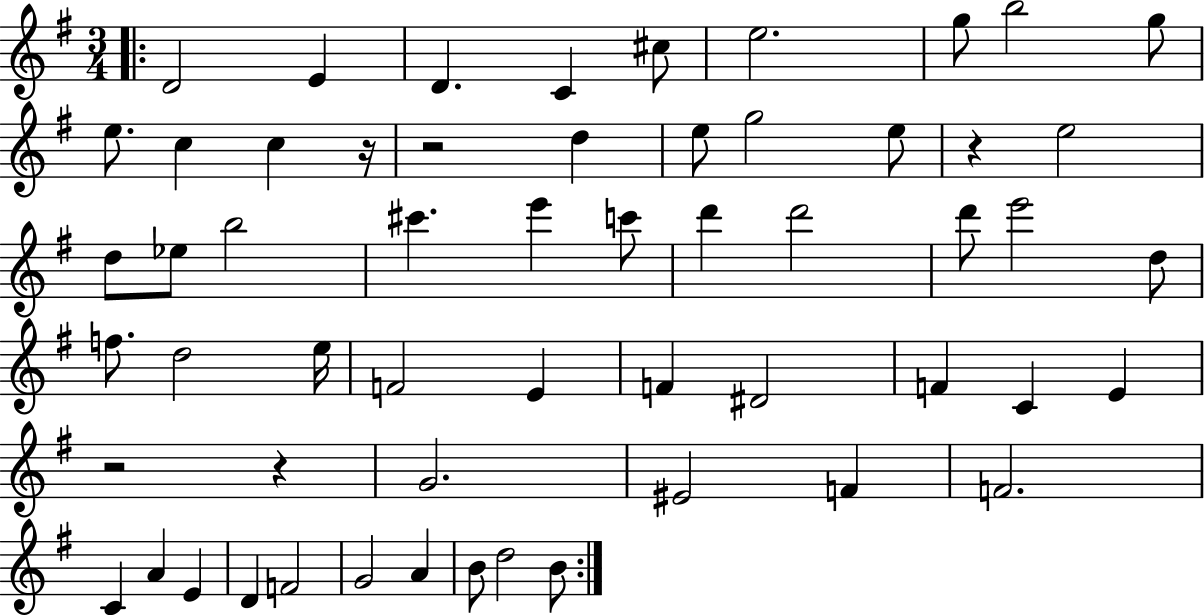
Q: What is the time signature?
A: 3/4